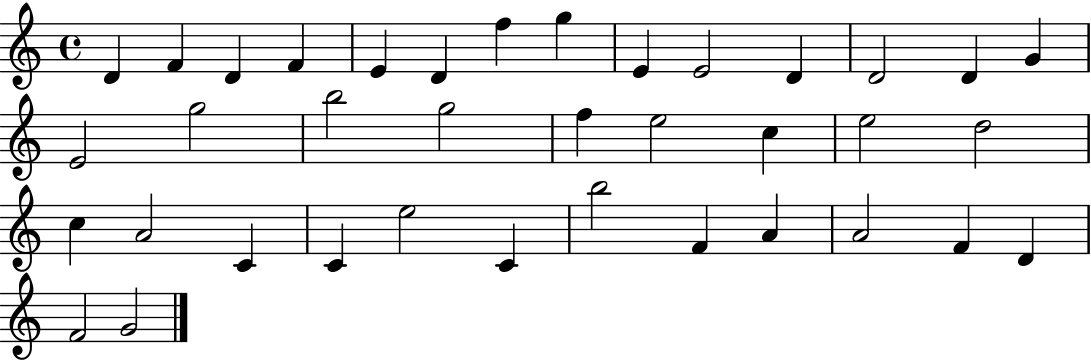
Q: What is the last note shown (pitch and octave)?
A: G4